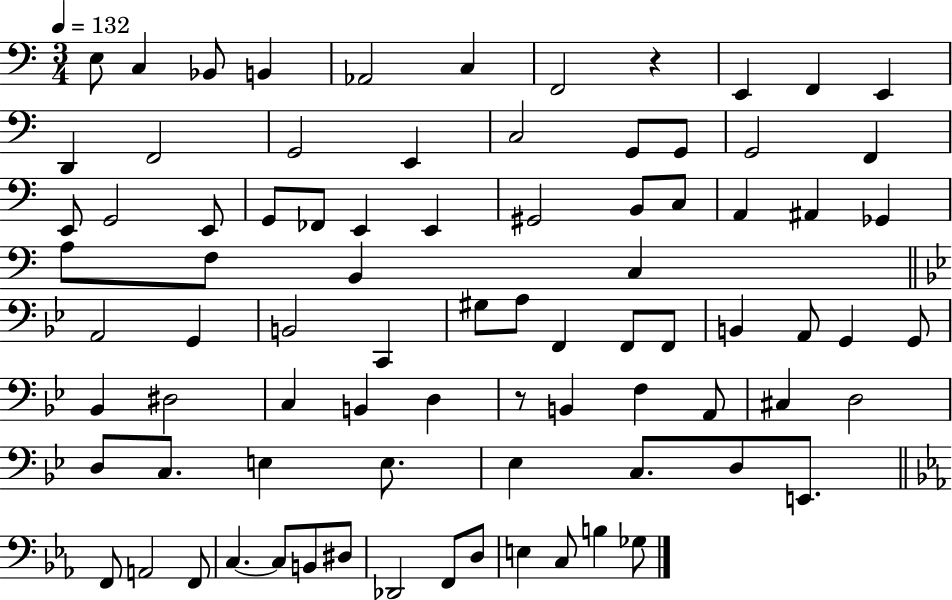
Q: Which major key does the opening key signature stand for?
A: C major